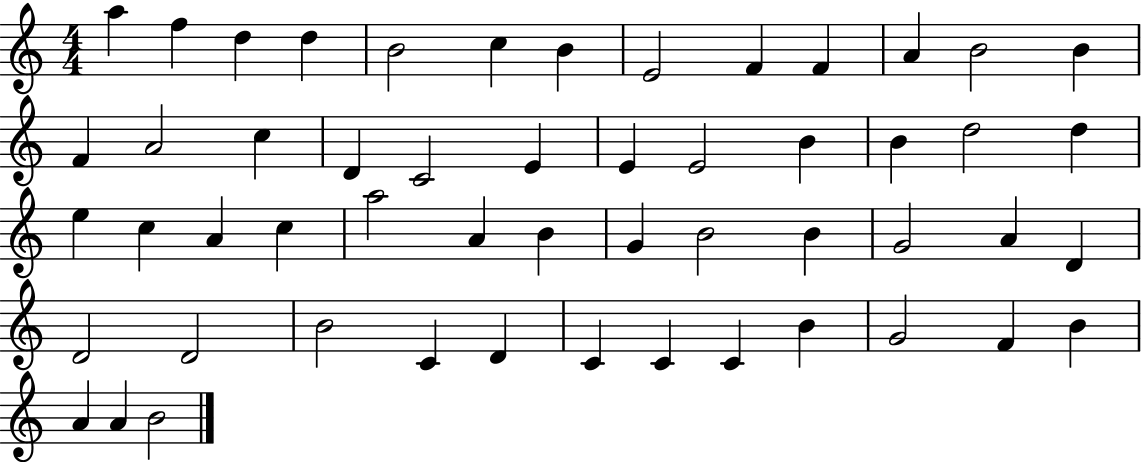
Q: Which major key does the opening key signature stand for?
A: C major